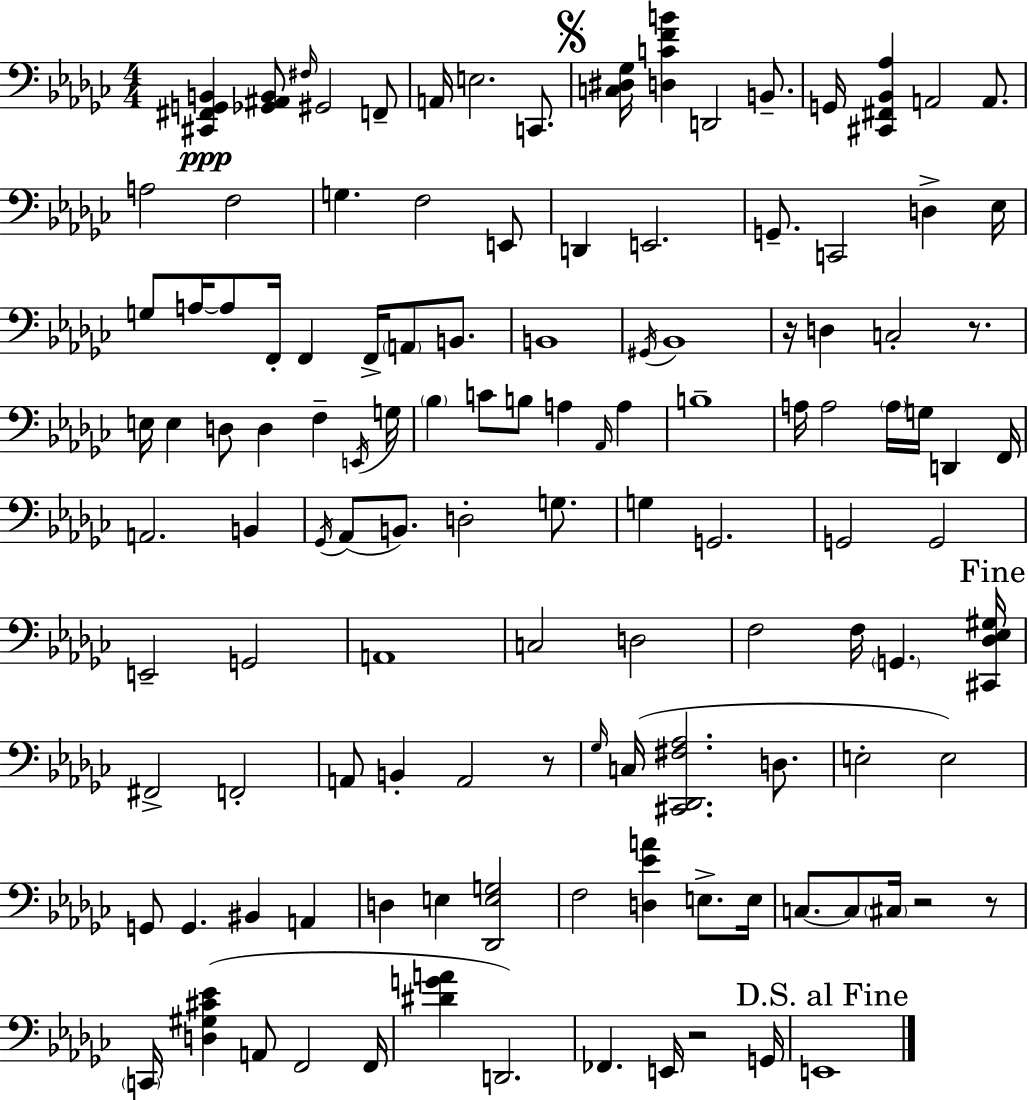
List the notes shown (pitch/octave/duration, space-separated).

[C#2,F#2,G2,B2]/q [Gb2,A#2,B2]/e {F#3/s} G#2/h F2/e A2/s E3/h. C2/e. [C3,D#3,Gb3]/s [D3,C4,F4,B4]/q D2/h B2/e. G2/s [C#2,F#2,Bb2,Ab3]/q A2/h A2/e. A3/h F3/h G3/q. F3/h E2/e D2/q E2/h. G2/e. C2/h D3/q Eb3/s G3/e A3/s A3/e F2/s F2/q F2/s A2/e B2/e. B2/w {G#2/s} Bb2/w R/s D3/q C3/h R/e. E3/s E3/q D3/e D3/q F3/q {E2/s} G3/s Bb3/q C4/e B3/e A3/q {Ab2/s} A3/q B3/w A3/s A3/h A3/s G3/s D2/q F2/s A2/h. B2/q {Gb2/s} Ab2/e B2/e. D3/h G3/e. G3/q G2/h. G2/h G2/h E2/h G2/h A2/w C3/h D3/h F3/h F3/s G2/q. [C#2,Db3,Eb3,G#3]/s F#2/h F2/h A2/e B2/q A2/h R/e {Gb3/s} C3/s [C#2,Db2,F#3,Ab3]/h. D3/e. E3/h E3/h G2/e G2/q. B#2/q A2/q D3/q E3/q [Db2,E3,G3]/h F3/h [D3,Eb4,A4]/q E3/e. E3/s C3/e. C3/e C#3/s R/h R/e C2/s [D3,G#3,C#4,Eb4]/q A2/e F2/h F2/s [D#4,G4,A4]/q D2/h. Fb2/q. E2/s R/h G2/s E2/w